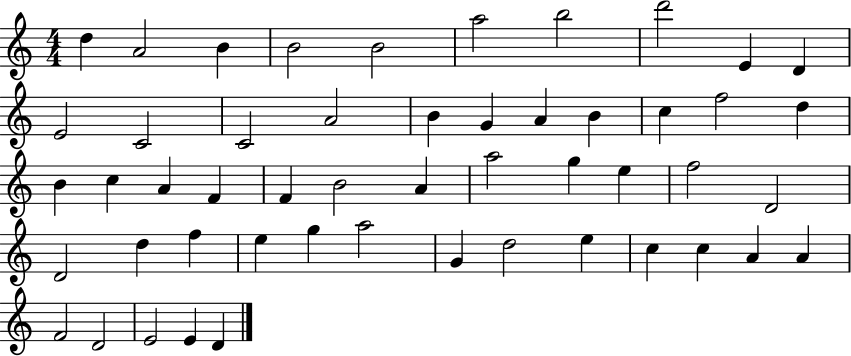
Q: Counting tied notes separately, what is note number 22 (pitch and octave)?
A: B4